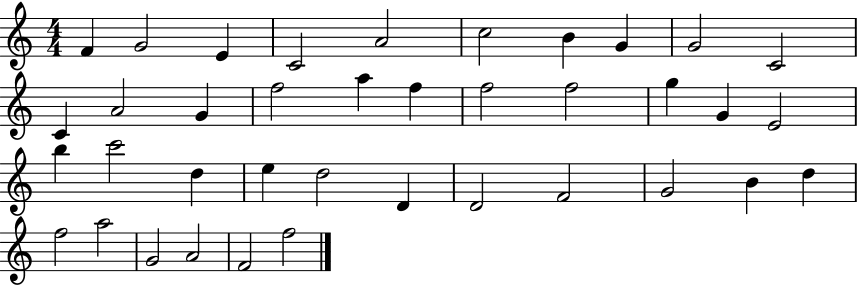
X:1
T:
M:4/4
L:1/8
K:C
F2 G4 E2 | C4 A4 | c4 B2 G2 | G4 C4 |
C2 A4 G2 | f4 a2 f2 | f4 f4 | g2 G2 E4 |
b2 c'4 d2 | e2 d4 D2 | D4 F4 | G4 B2 d2 |
f4 a4 | G4 A4 | F4 f4 |]